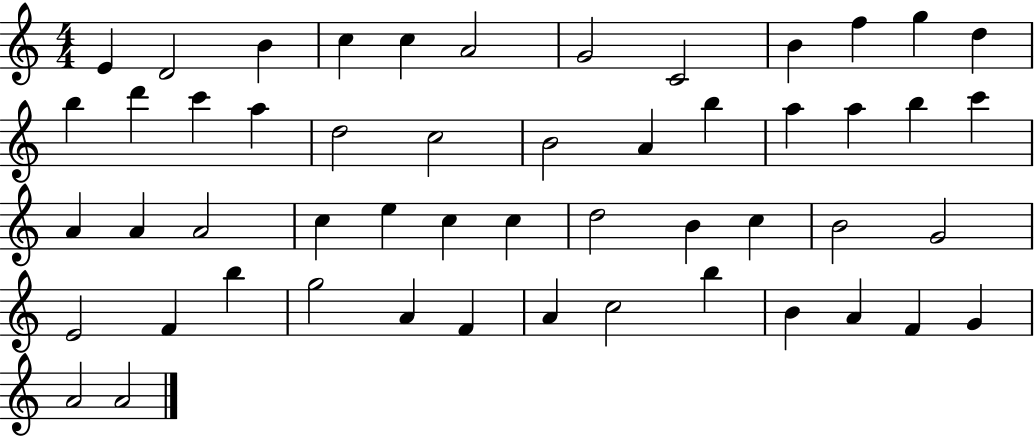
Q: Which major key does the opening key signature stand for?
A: C major